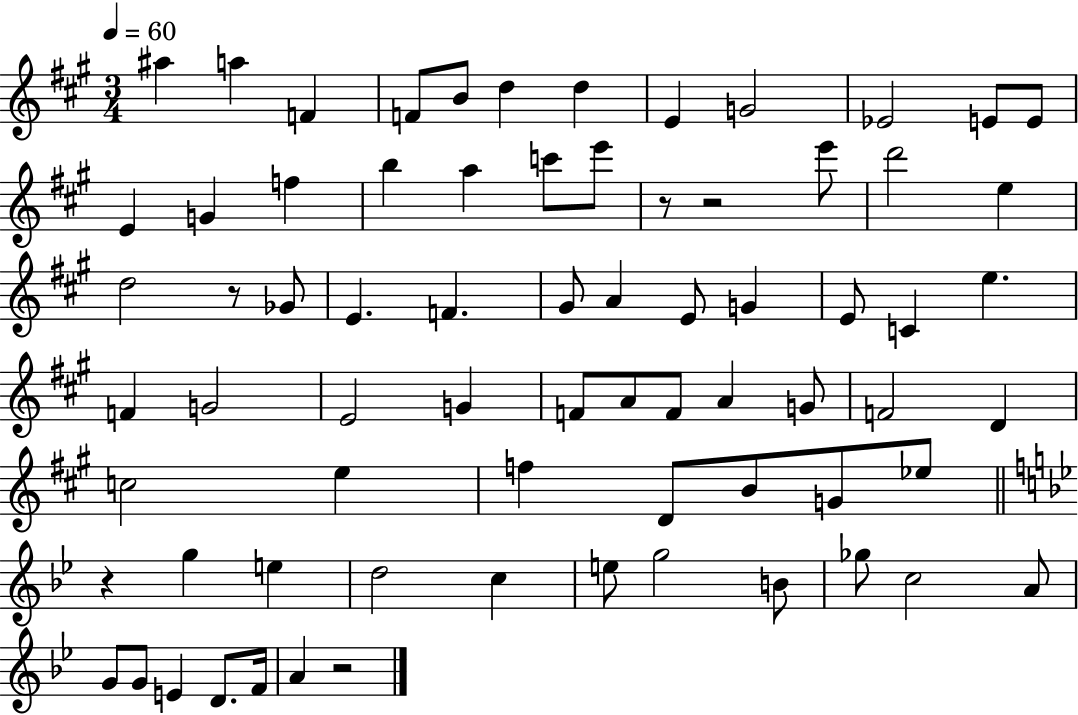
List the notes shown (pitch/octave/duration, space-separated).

A#5/q A5/q F4/q F4/e B4/e D5/q D5/q E4/q G4/h Eb4/h E4/e E4/e E4/q G4/q F5/q B5/q A5/q C6/e E6/e R/e R/h E6/e D6/h E5/q D5/h R/e Gb4/e E4/q. F4/q. G#4/e A4/q E4/e G4/q E4/e C4/q E5/q. F4/q G4/h E4/h G4/q F4/e A4/e F4/e A4/q G4/e F4/h D4/q C5/h E5/q F5/q D4/e B4/e G4/e Eb5/e R/q G5/q E5/q D5/h C5/q E5/e G5/h B4/e Gb5/e C5/h A4/e G4/e G4/e E4/q D4/e. F4/s A4/q R/h